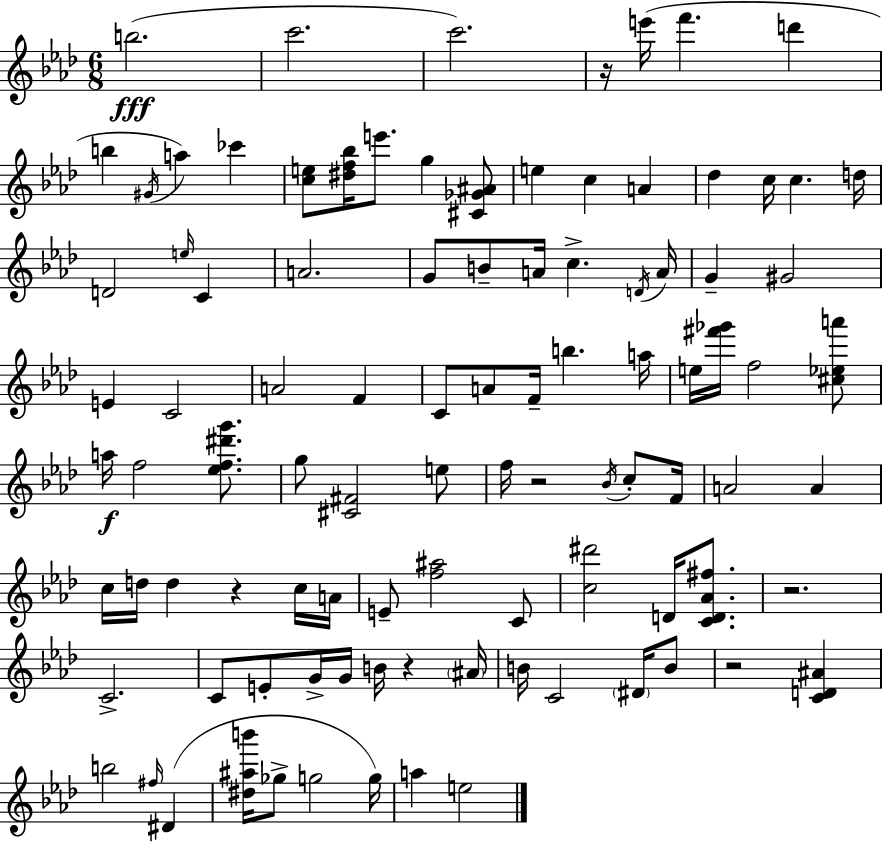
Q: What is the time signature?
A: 6/8